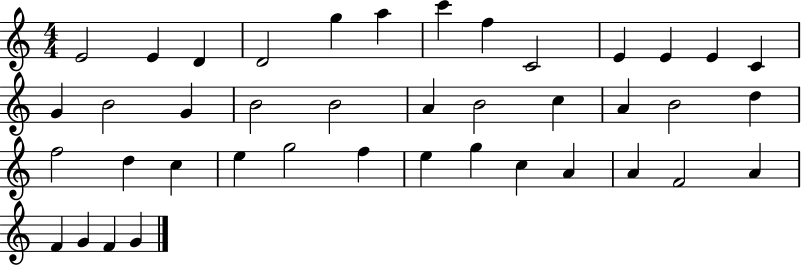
{
  \clef treble
  \numericTimeSignature
  \time 4/4
  \key c \major
  e'2 e'4 d'4 | d'2 g''4 a''4 | c'''4 f''4 c'2 | e'4 e'4 e'4 c'4 | \break g'4 b'2 g'4 | b'2 b'2 | a'4 b'2 c''4 | a'4 b'2 d''4 | \break f''2 d''4 c''4 | e''4 g''2 f''4 | e''4 g''4 c''4 a'4 | a'4 f'2 a'4 | \break f'4 g'4 f'4 g'4 | \bar "|."
}